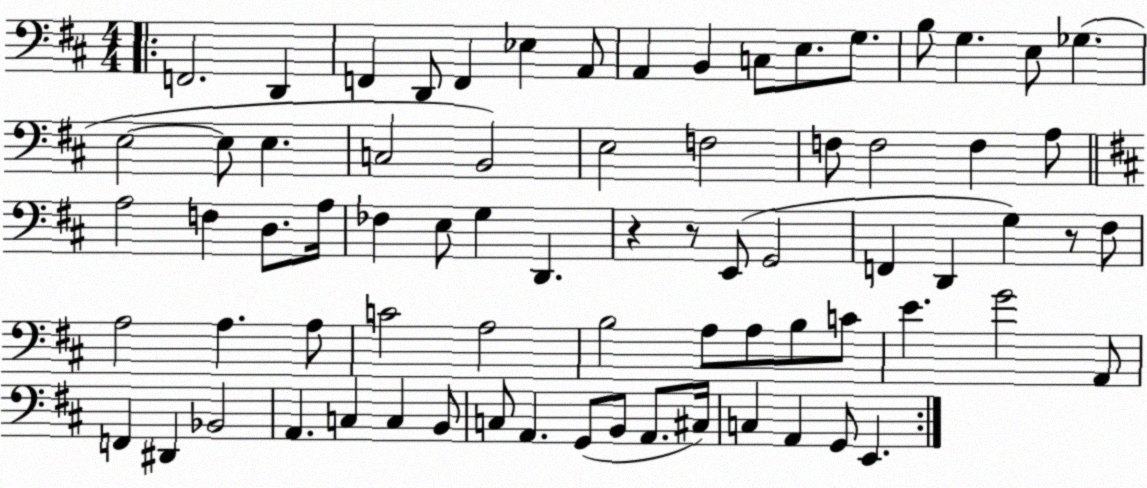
X:1
T:
M:4/4
L:1/8
K:D clef=bass
|: =F,,6 D,,2 | =F,,2 D,, =F,,2 _E,2 A,, | A,,2 B,,2 =C, E,3/2 G,3/2 | B, G,3 E, (_G,3 |
E,4- E, E,3 | =C,4 B,,4) | E,4 =F,4 | =F, =F,4 =F,2 A, ||
K:D clef=bass
A,4 =F,2 D,3/2 A,/2 | _F,2 E, G,2 D,,3 | z2 z (E,, G,,4 | =F,,2 D,,2 G,2) z ^F, |
A,4 A,3 A, | =C4 A,4 | B,4 A, A, B, =C | E3 G4 A,, |
=F,,2 ^D,,2 _B,,4 | A,,3 =C,2 =C,2 B,, | =C, A,,3 (G,, B,, A,,3/2 ^C,/2) | =C,2 A,,2 G,, E,,3 :|